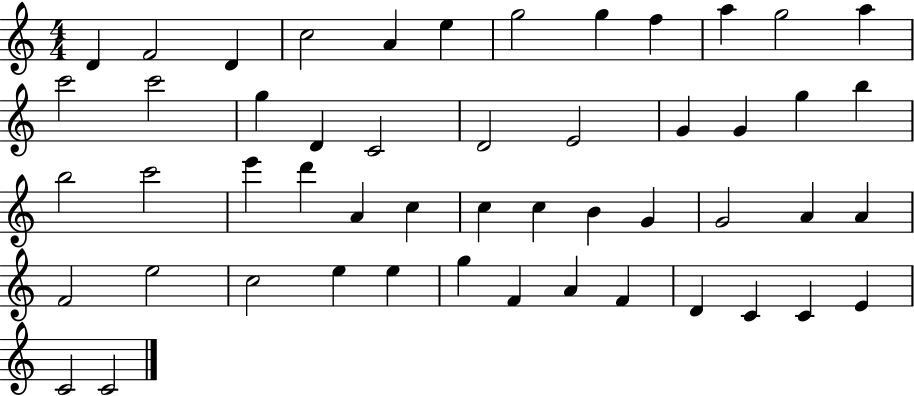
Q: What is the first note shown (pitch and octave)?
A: D4